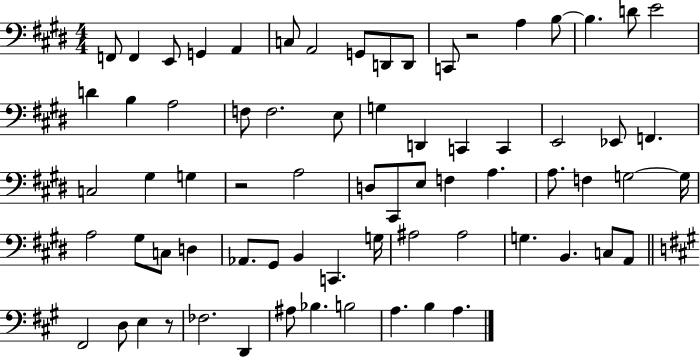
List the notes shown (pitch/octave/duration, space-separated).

F2/e F2/q E2/e G2/q A2/q C3/e A2/h G2/e D2/e D2/e C2/e R/h A3/q B3/e B3/q. D4/e E4/h D4/q B3/q A3/h F3/e F3/h. E3/e G3/q D2/q C2/q C2/q E2/h Eb2/e F2/q. C3/h G#3/q G3/q R/h A3/h D3/e C#2/e E3/e F3/q A3/q. A3/e. F3/q G3/h G3/s A3/h G#3/e C3/e D3/q Ab2/e. G#2/e B2/q C2/q. G3/s A#3/h A#3/h G3/q. B2/q. C3/e A2/e F#2/h D3/e E3/q R/e Fb3/h. D2/q A#3/e Bb3/q. B3/h A3/q. B3/q A3/q.